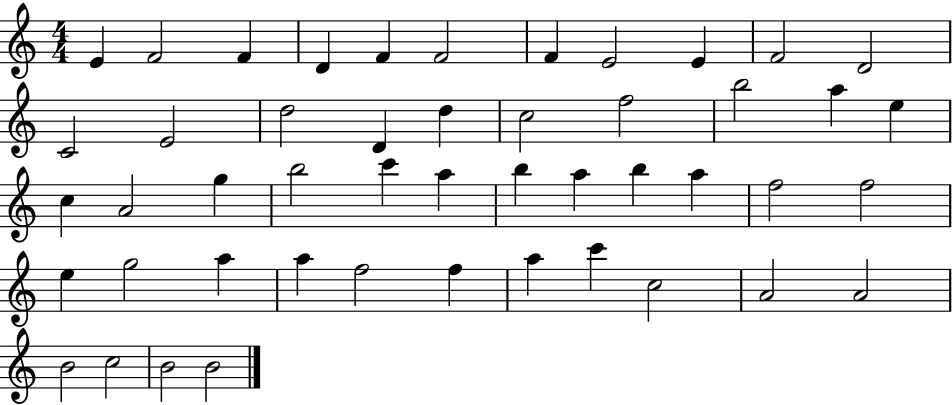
E4/q F4/h F4/q D4/q F4/q F4/h F4/q E4/h E4/q F4/h D4/h C4/h E4/h D5/h D4/q D5/q C5/h F5/h B5/h A5/q E5/q C5/q A4/h G5/q B5/h C6/q A5/q B5/q A5/q B5/q A5/q F5/h F5/h E5/q G5/h A5/q A5/q F5/h F5/q A5/q C6/q C5/h A4/h A4/h B4/h C5/h B4/h B4/h